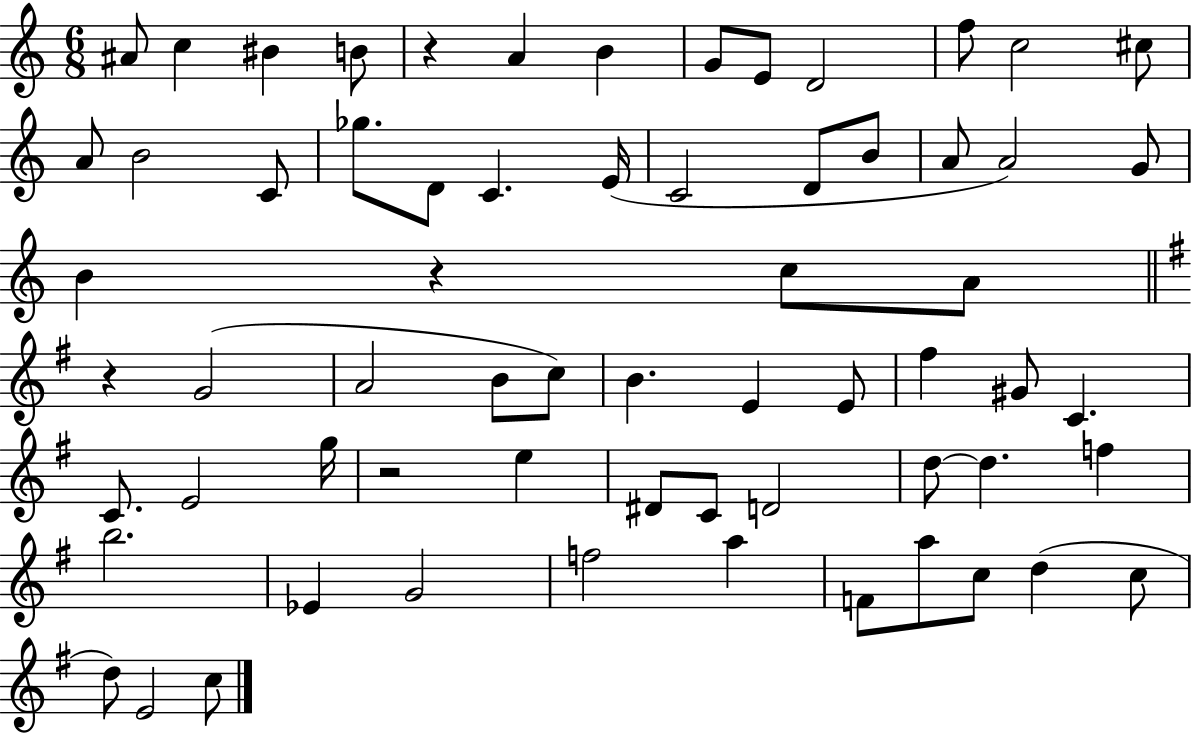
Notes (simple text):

A#4/e C5/q B#4/q B4/e R/q A4/q B4/q G4/e E4/e D4/h F5/e C5/h C#5/e A4/e B4/h C4/e Gb5/e. D4/e C4/q. E4/s C4/h D4/e B4/e A4/e A4/h G4/e B4/q R/q C5/e A4/e R/q G4/h A4/h B4/e C5/e B4/q. E4/q E4/e F#5/q G#4/e C4/q. C4/e. E4/h G5/s R/h E5/q D#4/e C4/e D4/h D5/e D5/q. F5/q B5/h. Eb4/q G4/h F5/h A5/q F4/e A5/e C5/e D5/q C5/e D5/e E4/h C5/e